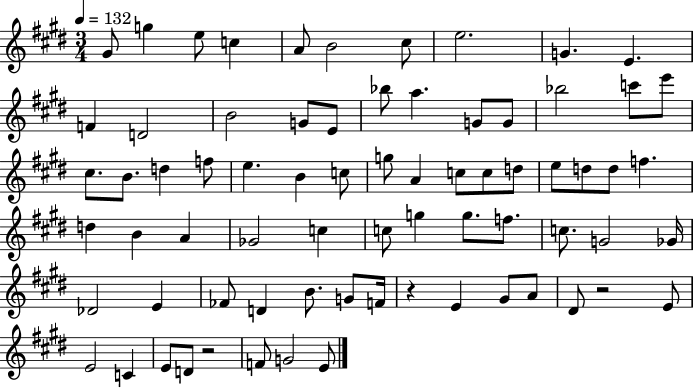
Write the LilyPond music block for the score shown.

{
  \clef treble
  \numericTimeSignature
  \time 3/4
  \key e \major
  \tempo 4 = 132
  gis'8 g''4 e''8 c''4 | a'8 b'2 cis''8 | e''2. | g'4. e'4. | \break f'4 d'2 | b'2 g'8 e'8 | bes''8 a''4. g'8 g'8 | bes''2 c'''8 e'''8 | \break cis''8. b'8. d''4 f''8 | e''4. b'4 c''8 | g''8 a'4 c''8 c''8 d''8 | e''8 d''8 d''8 f''4. | \break d''4 b'4 a'4 | ges'2 c''4 | c''8 g''4 g''8. f''8. | c''8. g'2 ges'16 | \break des'2 e'4 | fes'8 d'4 b'8. g'8 f'16 | r4 e'4 gis'8 a'8 | dis'8 r2 e'8 | \break e'2 c'4 | e'8 d'8 r2 | f'8 g'2 e'8 | \bar "|."
}